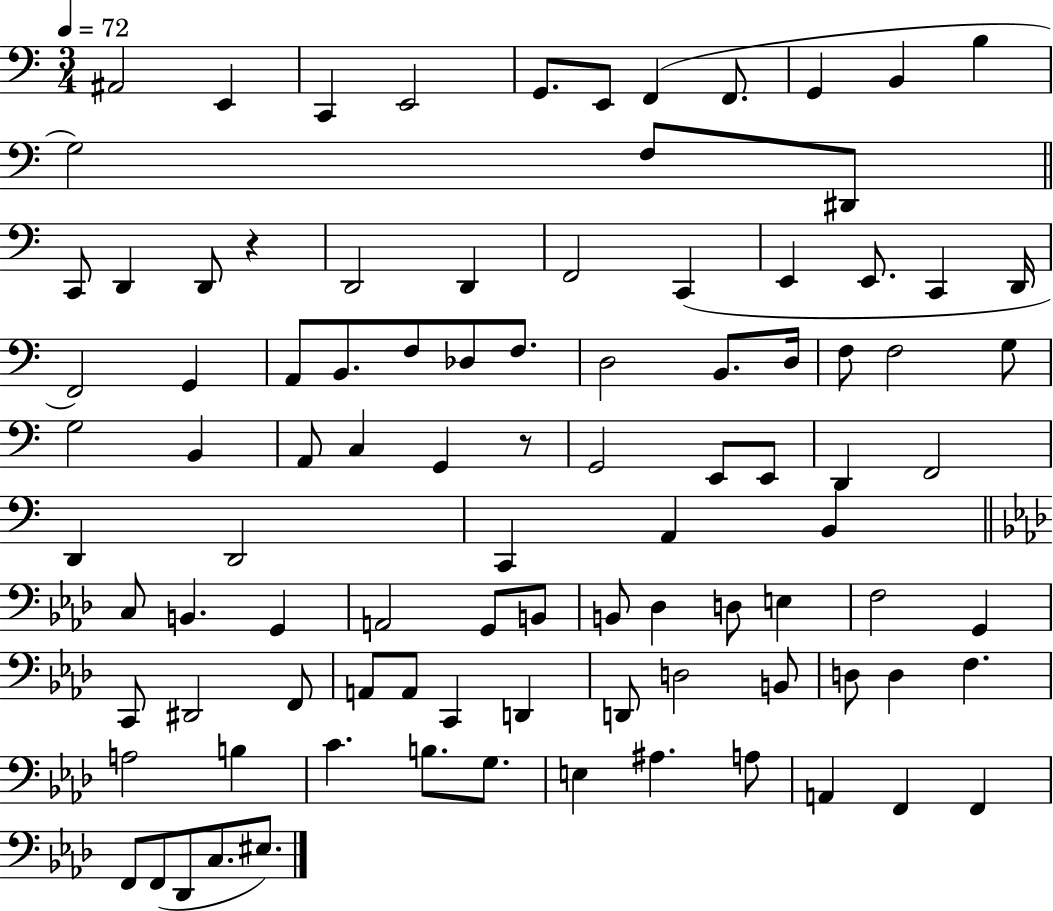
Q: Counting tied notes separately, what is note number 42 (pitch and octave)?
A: C3